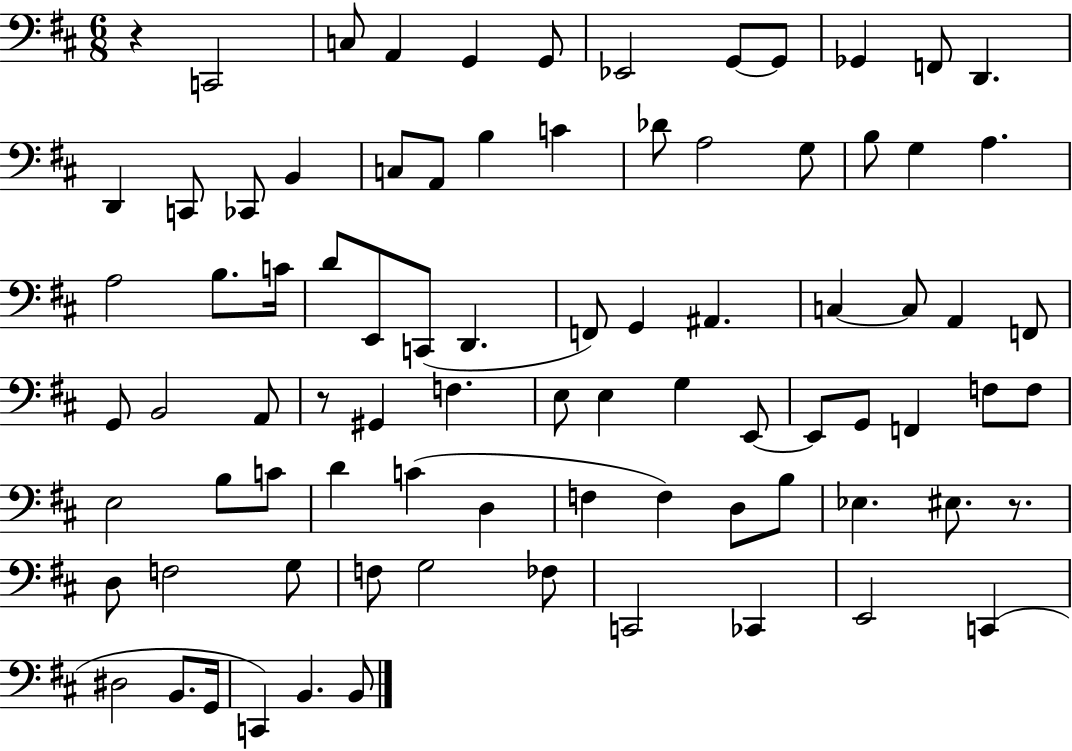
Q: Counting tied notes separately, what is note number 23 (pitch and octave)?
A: B3